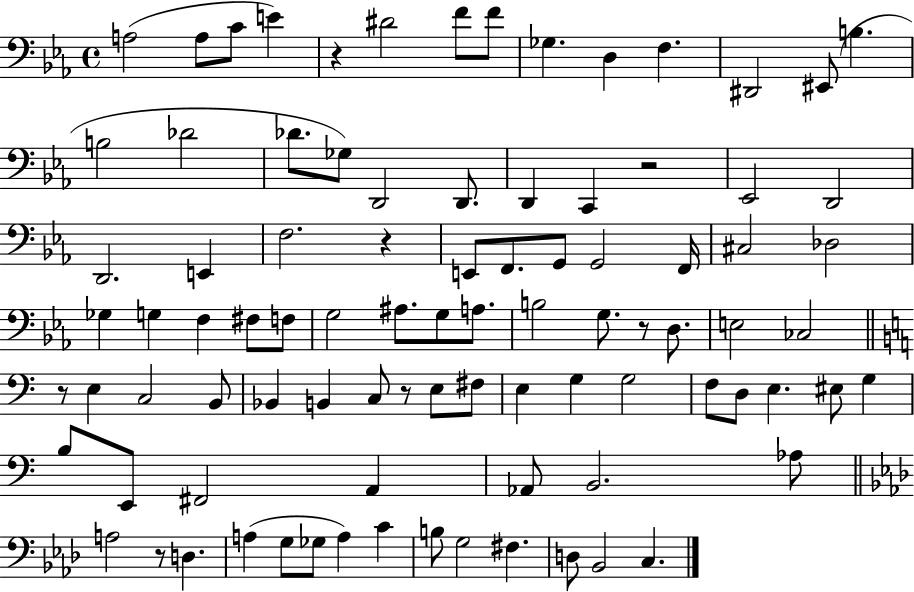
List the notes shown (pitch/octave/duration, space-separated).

A3/h A3/e C4/e E4/q R/q D#4/h F4/e F4/e Gb3/q. D3/q F3/q. D#2/h E#2/e B3/q. B3/h Db4/h Db4/e. Gb3/e D2/h D2/e. D2/q C2/q R/h Eb2/h D2/h D2/h. E2/q F3/h. R/q E2/e F2/e. G2/e G2/h F2/s C#3/h Db3/h Gb3/q G3/q F3/q F#3/e F3/e G3/h A#3/e. G3/e A3/e. B3/h G3/e. R/e D3/e. E3/h Cb3/h R/e E3/q C3/h B2/e Bb2/q B2/q C3/e R/e E3/e F#3/e E3/q G3/q G3/h F3/e D3/e E3/q. E#3/e G3/q B3/e E2/e F#2/h A2/q Ab2/e B2/h. Ab3/e A3/h R/e D3/q. A3/q G3/e Gb3/e A3/q C4/q B3/e G3/h F#3/q. D3/e Bb2/h C3/q.